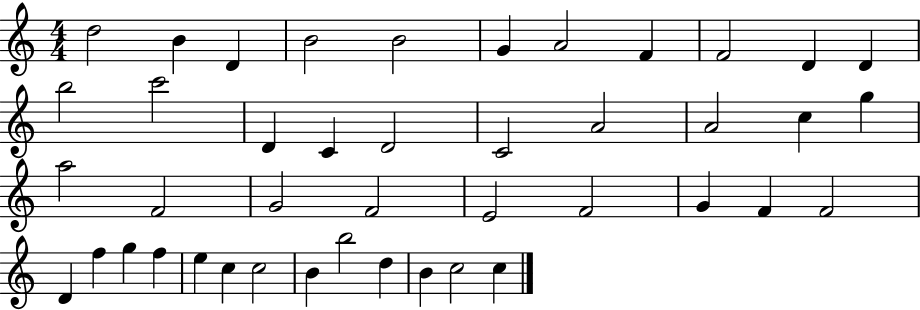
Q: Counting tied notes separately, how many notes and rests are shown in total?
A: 43